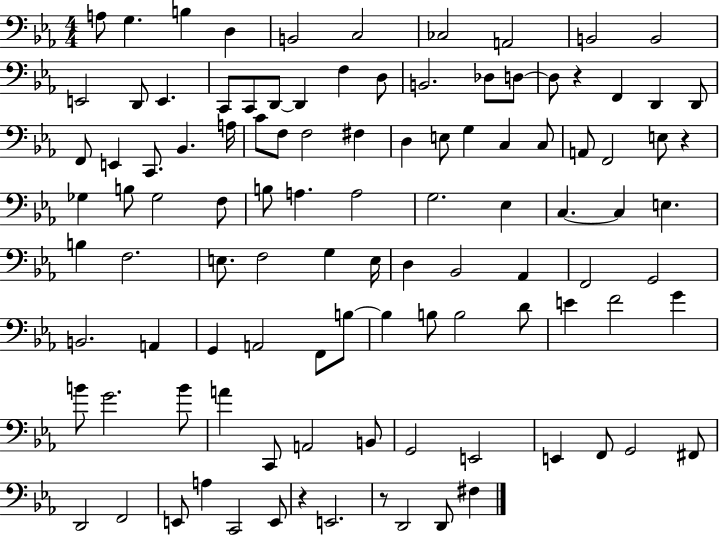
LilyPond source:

{
  \clef bass
  \numericTimeSignature
  \time 4/4
  \key ees \major
  a8 g4. b4 d4 | b,2 c2 | ces2 a,2 | b,2 b,2 | \break e,2 d,8 e,4. | c,8 c,8 d,8~ d,4 f4 d8 | b,2. des8 d8~ | d8 r4 f,4 d,4 d,8 | \break f,8 e,4 c,8. bes,4. a16 | c'8 f8 f2 fis4 | d4 e8 g4 c4 c8 | a,8 f,2 e8 r4 | \break ges4 b8 ges2 f8 | b8 a4. a2 | g2. ees4 | c4.~ c4 e4. | \break b4 f2. | e8. f2 g4 e16 | d4 bes,2 aes,4 | f,2 g,2 | \break b,2. a,4 | g,4 a,2 f,8 b8~ | b4 b8 b2 d'8 | e'4 f'2 g'4 | \break b'8 g'2. b'8 | a'4 c,8 a,2 b,8 | g,2 e,2 | e,4 f,8 g,2 fis,8 | \break d,2 f,2 | e,8 a4 c,2 e,8 | r4 e,2. | r8 d,2 d,8 fis4 | \break \bar "|."
}